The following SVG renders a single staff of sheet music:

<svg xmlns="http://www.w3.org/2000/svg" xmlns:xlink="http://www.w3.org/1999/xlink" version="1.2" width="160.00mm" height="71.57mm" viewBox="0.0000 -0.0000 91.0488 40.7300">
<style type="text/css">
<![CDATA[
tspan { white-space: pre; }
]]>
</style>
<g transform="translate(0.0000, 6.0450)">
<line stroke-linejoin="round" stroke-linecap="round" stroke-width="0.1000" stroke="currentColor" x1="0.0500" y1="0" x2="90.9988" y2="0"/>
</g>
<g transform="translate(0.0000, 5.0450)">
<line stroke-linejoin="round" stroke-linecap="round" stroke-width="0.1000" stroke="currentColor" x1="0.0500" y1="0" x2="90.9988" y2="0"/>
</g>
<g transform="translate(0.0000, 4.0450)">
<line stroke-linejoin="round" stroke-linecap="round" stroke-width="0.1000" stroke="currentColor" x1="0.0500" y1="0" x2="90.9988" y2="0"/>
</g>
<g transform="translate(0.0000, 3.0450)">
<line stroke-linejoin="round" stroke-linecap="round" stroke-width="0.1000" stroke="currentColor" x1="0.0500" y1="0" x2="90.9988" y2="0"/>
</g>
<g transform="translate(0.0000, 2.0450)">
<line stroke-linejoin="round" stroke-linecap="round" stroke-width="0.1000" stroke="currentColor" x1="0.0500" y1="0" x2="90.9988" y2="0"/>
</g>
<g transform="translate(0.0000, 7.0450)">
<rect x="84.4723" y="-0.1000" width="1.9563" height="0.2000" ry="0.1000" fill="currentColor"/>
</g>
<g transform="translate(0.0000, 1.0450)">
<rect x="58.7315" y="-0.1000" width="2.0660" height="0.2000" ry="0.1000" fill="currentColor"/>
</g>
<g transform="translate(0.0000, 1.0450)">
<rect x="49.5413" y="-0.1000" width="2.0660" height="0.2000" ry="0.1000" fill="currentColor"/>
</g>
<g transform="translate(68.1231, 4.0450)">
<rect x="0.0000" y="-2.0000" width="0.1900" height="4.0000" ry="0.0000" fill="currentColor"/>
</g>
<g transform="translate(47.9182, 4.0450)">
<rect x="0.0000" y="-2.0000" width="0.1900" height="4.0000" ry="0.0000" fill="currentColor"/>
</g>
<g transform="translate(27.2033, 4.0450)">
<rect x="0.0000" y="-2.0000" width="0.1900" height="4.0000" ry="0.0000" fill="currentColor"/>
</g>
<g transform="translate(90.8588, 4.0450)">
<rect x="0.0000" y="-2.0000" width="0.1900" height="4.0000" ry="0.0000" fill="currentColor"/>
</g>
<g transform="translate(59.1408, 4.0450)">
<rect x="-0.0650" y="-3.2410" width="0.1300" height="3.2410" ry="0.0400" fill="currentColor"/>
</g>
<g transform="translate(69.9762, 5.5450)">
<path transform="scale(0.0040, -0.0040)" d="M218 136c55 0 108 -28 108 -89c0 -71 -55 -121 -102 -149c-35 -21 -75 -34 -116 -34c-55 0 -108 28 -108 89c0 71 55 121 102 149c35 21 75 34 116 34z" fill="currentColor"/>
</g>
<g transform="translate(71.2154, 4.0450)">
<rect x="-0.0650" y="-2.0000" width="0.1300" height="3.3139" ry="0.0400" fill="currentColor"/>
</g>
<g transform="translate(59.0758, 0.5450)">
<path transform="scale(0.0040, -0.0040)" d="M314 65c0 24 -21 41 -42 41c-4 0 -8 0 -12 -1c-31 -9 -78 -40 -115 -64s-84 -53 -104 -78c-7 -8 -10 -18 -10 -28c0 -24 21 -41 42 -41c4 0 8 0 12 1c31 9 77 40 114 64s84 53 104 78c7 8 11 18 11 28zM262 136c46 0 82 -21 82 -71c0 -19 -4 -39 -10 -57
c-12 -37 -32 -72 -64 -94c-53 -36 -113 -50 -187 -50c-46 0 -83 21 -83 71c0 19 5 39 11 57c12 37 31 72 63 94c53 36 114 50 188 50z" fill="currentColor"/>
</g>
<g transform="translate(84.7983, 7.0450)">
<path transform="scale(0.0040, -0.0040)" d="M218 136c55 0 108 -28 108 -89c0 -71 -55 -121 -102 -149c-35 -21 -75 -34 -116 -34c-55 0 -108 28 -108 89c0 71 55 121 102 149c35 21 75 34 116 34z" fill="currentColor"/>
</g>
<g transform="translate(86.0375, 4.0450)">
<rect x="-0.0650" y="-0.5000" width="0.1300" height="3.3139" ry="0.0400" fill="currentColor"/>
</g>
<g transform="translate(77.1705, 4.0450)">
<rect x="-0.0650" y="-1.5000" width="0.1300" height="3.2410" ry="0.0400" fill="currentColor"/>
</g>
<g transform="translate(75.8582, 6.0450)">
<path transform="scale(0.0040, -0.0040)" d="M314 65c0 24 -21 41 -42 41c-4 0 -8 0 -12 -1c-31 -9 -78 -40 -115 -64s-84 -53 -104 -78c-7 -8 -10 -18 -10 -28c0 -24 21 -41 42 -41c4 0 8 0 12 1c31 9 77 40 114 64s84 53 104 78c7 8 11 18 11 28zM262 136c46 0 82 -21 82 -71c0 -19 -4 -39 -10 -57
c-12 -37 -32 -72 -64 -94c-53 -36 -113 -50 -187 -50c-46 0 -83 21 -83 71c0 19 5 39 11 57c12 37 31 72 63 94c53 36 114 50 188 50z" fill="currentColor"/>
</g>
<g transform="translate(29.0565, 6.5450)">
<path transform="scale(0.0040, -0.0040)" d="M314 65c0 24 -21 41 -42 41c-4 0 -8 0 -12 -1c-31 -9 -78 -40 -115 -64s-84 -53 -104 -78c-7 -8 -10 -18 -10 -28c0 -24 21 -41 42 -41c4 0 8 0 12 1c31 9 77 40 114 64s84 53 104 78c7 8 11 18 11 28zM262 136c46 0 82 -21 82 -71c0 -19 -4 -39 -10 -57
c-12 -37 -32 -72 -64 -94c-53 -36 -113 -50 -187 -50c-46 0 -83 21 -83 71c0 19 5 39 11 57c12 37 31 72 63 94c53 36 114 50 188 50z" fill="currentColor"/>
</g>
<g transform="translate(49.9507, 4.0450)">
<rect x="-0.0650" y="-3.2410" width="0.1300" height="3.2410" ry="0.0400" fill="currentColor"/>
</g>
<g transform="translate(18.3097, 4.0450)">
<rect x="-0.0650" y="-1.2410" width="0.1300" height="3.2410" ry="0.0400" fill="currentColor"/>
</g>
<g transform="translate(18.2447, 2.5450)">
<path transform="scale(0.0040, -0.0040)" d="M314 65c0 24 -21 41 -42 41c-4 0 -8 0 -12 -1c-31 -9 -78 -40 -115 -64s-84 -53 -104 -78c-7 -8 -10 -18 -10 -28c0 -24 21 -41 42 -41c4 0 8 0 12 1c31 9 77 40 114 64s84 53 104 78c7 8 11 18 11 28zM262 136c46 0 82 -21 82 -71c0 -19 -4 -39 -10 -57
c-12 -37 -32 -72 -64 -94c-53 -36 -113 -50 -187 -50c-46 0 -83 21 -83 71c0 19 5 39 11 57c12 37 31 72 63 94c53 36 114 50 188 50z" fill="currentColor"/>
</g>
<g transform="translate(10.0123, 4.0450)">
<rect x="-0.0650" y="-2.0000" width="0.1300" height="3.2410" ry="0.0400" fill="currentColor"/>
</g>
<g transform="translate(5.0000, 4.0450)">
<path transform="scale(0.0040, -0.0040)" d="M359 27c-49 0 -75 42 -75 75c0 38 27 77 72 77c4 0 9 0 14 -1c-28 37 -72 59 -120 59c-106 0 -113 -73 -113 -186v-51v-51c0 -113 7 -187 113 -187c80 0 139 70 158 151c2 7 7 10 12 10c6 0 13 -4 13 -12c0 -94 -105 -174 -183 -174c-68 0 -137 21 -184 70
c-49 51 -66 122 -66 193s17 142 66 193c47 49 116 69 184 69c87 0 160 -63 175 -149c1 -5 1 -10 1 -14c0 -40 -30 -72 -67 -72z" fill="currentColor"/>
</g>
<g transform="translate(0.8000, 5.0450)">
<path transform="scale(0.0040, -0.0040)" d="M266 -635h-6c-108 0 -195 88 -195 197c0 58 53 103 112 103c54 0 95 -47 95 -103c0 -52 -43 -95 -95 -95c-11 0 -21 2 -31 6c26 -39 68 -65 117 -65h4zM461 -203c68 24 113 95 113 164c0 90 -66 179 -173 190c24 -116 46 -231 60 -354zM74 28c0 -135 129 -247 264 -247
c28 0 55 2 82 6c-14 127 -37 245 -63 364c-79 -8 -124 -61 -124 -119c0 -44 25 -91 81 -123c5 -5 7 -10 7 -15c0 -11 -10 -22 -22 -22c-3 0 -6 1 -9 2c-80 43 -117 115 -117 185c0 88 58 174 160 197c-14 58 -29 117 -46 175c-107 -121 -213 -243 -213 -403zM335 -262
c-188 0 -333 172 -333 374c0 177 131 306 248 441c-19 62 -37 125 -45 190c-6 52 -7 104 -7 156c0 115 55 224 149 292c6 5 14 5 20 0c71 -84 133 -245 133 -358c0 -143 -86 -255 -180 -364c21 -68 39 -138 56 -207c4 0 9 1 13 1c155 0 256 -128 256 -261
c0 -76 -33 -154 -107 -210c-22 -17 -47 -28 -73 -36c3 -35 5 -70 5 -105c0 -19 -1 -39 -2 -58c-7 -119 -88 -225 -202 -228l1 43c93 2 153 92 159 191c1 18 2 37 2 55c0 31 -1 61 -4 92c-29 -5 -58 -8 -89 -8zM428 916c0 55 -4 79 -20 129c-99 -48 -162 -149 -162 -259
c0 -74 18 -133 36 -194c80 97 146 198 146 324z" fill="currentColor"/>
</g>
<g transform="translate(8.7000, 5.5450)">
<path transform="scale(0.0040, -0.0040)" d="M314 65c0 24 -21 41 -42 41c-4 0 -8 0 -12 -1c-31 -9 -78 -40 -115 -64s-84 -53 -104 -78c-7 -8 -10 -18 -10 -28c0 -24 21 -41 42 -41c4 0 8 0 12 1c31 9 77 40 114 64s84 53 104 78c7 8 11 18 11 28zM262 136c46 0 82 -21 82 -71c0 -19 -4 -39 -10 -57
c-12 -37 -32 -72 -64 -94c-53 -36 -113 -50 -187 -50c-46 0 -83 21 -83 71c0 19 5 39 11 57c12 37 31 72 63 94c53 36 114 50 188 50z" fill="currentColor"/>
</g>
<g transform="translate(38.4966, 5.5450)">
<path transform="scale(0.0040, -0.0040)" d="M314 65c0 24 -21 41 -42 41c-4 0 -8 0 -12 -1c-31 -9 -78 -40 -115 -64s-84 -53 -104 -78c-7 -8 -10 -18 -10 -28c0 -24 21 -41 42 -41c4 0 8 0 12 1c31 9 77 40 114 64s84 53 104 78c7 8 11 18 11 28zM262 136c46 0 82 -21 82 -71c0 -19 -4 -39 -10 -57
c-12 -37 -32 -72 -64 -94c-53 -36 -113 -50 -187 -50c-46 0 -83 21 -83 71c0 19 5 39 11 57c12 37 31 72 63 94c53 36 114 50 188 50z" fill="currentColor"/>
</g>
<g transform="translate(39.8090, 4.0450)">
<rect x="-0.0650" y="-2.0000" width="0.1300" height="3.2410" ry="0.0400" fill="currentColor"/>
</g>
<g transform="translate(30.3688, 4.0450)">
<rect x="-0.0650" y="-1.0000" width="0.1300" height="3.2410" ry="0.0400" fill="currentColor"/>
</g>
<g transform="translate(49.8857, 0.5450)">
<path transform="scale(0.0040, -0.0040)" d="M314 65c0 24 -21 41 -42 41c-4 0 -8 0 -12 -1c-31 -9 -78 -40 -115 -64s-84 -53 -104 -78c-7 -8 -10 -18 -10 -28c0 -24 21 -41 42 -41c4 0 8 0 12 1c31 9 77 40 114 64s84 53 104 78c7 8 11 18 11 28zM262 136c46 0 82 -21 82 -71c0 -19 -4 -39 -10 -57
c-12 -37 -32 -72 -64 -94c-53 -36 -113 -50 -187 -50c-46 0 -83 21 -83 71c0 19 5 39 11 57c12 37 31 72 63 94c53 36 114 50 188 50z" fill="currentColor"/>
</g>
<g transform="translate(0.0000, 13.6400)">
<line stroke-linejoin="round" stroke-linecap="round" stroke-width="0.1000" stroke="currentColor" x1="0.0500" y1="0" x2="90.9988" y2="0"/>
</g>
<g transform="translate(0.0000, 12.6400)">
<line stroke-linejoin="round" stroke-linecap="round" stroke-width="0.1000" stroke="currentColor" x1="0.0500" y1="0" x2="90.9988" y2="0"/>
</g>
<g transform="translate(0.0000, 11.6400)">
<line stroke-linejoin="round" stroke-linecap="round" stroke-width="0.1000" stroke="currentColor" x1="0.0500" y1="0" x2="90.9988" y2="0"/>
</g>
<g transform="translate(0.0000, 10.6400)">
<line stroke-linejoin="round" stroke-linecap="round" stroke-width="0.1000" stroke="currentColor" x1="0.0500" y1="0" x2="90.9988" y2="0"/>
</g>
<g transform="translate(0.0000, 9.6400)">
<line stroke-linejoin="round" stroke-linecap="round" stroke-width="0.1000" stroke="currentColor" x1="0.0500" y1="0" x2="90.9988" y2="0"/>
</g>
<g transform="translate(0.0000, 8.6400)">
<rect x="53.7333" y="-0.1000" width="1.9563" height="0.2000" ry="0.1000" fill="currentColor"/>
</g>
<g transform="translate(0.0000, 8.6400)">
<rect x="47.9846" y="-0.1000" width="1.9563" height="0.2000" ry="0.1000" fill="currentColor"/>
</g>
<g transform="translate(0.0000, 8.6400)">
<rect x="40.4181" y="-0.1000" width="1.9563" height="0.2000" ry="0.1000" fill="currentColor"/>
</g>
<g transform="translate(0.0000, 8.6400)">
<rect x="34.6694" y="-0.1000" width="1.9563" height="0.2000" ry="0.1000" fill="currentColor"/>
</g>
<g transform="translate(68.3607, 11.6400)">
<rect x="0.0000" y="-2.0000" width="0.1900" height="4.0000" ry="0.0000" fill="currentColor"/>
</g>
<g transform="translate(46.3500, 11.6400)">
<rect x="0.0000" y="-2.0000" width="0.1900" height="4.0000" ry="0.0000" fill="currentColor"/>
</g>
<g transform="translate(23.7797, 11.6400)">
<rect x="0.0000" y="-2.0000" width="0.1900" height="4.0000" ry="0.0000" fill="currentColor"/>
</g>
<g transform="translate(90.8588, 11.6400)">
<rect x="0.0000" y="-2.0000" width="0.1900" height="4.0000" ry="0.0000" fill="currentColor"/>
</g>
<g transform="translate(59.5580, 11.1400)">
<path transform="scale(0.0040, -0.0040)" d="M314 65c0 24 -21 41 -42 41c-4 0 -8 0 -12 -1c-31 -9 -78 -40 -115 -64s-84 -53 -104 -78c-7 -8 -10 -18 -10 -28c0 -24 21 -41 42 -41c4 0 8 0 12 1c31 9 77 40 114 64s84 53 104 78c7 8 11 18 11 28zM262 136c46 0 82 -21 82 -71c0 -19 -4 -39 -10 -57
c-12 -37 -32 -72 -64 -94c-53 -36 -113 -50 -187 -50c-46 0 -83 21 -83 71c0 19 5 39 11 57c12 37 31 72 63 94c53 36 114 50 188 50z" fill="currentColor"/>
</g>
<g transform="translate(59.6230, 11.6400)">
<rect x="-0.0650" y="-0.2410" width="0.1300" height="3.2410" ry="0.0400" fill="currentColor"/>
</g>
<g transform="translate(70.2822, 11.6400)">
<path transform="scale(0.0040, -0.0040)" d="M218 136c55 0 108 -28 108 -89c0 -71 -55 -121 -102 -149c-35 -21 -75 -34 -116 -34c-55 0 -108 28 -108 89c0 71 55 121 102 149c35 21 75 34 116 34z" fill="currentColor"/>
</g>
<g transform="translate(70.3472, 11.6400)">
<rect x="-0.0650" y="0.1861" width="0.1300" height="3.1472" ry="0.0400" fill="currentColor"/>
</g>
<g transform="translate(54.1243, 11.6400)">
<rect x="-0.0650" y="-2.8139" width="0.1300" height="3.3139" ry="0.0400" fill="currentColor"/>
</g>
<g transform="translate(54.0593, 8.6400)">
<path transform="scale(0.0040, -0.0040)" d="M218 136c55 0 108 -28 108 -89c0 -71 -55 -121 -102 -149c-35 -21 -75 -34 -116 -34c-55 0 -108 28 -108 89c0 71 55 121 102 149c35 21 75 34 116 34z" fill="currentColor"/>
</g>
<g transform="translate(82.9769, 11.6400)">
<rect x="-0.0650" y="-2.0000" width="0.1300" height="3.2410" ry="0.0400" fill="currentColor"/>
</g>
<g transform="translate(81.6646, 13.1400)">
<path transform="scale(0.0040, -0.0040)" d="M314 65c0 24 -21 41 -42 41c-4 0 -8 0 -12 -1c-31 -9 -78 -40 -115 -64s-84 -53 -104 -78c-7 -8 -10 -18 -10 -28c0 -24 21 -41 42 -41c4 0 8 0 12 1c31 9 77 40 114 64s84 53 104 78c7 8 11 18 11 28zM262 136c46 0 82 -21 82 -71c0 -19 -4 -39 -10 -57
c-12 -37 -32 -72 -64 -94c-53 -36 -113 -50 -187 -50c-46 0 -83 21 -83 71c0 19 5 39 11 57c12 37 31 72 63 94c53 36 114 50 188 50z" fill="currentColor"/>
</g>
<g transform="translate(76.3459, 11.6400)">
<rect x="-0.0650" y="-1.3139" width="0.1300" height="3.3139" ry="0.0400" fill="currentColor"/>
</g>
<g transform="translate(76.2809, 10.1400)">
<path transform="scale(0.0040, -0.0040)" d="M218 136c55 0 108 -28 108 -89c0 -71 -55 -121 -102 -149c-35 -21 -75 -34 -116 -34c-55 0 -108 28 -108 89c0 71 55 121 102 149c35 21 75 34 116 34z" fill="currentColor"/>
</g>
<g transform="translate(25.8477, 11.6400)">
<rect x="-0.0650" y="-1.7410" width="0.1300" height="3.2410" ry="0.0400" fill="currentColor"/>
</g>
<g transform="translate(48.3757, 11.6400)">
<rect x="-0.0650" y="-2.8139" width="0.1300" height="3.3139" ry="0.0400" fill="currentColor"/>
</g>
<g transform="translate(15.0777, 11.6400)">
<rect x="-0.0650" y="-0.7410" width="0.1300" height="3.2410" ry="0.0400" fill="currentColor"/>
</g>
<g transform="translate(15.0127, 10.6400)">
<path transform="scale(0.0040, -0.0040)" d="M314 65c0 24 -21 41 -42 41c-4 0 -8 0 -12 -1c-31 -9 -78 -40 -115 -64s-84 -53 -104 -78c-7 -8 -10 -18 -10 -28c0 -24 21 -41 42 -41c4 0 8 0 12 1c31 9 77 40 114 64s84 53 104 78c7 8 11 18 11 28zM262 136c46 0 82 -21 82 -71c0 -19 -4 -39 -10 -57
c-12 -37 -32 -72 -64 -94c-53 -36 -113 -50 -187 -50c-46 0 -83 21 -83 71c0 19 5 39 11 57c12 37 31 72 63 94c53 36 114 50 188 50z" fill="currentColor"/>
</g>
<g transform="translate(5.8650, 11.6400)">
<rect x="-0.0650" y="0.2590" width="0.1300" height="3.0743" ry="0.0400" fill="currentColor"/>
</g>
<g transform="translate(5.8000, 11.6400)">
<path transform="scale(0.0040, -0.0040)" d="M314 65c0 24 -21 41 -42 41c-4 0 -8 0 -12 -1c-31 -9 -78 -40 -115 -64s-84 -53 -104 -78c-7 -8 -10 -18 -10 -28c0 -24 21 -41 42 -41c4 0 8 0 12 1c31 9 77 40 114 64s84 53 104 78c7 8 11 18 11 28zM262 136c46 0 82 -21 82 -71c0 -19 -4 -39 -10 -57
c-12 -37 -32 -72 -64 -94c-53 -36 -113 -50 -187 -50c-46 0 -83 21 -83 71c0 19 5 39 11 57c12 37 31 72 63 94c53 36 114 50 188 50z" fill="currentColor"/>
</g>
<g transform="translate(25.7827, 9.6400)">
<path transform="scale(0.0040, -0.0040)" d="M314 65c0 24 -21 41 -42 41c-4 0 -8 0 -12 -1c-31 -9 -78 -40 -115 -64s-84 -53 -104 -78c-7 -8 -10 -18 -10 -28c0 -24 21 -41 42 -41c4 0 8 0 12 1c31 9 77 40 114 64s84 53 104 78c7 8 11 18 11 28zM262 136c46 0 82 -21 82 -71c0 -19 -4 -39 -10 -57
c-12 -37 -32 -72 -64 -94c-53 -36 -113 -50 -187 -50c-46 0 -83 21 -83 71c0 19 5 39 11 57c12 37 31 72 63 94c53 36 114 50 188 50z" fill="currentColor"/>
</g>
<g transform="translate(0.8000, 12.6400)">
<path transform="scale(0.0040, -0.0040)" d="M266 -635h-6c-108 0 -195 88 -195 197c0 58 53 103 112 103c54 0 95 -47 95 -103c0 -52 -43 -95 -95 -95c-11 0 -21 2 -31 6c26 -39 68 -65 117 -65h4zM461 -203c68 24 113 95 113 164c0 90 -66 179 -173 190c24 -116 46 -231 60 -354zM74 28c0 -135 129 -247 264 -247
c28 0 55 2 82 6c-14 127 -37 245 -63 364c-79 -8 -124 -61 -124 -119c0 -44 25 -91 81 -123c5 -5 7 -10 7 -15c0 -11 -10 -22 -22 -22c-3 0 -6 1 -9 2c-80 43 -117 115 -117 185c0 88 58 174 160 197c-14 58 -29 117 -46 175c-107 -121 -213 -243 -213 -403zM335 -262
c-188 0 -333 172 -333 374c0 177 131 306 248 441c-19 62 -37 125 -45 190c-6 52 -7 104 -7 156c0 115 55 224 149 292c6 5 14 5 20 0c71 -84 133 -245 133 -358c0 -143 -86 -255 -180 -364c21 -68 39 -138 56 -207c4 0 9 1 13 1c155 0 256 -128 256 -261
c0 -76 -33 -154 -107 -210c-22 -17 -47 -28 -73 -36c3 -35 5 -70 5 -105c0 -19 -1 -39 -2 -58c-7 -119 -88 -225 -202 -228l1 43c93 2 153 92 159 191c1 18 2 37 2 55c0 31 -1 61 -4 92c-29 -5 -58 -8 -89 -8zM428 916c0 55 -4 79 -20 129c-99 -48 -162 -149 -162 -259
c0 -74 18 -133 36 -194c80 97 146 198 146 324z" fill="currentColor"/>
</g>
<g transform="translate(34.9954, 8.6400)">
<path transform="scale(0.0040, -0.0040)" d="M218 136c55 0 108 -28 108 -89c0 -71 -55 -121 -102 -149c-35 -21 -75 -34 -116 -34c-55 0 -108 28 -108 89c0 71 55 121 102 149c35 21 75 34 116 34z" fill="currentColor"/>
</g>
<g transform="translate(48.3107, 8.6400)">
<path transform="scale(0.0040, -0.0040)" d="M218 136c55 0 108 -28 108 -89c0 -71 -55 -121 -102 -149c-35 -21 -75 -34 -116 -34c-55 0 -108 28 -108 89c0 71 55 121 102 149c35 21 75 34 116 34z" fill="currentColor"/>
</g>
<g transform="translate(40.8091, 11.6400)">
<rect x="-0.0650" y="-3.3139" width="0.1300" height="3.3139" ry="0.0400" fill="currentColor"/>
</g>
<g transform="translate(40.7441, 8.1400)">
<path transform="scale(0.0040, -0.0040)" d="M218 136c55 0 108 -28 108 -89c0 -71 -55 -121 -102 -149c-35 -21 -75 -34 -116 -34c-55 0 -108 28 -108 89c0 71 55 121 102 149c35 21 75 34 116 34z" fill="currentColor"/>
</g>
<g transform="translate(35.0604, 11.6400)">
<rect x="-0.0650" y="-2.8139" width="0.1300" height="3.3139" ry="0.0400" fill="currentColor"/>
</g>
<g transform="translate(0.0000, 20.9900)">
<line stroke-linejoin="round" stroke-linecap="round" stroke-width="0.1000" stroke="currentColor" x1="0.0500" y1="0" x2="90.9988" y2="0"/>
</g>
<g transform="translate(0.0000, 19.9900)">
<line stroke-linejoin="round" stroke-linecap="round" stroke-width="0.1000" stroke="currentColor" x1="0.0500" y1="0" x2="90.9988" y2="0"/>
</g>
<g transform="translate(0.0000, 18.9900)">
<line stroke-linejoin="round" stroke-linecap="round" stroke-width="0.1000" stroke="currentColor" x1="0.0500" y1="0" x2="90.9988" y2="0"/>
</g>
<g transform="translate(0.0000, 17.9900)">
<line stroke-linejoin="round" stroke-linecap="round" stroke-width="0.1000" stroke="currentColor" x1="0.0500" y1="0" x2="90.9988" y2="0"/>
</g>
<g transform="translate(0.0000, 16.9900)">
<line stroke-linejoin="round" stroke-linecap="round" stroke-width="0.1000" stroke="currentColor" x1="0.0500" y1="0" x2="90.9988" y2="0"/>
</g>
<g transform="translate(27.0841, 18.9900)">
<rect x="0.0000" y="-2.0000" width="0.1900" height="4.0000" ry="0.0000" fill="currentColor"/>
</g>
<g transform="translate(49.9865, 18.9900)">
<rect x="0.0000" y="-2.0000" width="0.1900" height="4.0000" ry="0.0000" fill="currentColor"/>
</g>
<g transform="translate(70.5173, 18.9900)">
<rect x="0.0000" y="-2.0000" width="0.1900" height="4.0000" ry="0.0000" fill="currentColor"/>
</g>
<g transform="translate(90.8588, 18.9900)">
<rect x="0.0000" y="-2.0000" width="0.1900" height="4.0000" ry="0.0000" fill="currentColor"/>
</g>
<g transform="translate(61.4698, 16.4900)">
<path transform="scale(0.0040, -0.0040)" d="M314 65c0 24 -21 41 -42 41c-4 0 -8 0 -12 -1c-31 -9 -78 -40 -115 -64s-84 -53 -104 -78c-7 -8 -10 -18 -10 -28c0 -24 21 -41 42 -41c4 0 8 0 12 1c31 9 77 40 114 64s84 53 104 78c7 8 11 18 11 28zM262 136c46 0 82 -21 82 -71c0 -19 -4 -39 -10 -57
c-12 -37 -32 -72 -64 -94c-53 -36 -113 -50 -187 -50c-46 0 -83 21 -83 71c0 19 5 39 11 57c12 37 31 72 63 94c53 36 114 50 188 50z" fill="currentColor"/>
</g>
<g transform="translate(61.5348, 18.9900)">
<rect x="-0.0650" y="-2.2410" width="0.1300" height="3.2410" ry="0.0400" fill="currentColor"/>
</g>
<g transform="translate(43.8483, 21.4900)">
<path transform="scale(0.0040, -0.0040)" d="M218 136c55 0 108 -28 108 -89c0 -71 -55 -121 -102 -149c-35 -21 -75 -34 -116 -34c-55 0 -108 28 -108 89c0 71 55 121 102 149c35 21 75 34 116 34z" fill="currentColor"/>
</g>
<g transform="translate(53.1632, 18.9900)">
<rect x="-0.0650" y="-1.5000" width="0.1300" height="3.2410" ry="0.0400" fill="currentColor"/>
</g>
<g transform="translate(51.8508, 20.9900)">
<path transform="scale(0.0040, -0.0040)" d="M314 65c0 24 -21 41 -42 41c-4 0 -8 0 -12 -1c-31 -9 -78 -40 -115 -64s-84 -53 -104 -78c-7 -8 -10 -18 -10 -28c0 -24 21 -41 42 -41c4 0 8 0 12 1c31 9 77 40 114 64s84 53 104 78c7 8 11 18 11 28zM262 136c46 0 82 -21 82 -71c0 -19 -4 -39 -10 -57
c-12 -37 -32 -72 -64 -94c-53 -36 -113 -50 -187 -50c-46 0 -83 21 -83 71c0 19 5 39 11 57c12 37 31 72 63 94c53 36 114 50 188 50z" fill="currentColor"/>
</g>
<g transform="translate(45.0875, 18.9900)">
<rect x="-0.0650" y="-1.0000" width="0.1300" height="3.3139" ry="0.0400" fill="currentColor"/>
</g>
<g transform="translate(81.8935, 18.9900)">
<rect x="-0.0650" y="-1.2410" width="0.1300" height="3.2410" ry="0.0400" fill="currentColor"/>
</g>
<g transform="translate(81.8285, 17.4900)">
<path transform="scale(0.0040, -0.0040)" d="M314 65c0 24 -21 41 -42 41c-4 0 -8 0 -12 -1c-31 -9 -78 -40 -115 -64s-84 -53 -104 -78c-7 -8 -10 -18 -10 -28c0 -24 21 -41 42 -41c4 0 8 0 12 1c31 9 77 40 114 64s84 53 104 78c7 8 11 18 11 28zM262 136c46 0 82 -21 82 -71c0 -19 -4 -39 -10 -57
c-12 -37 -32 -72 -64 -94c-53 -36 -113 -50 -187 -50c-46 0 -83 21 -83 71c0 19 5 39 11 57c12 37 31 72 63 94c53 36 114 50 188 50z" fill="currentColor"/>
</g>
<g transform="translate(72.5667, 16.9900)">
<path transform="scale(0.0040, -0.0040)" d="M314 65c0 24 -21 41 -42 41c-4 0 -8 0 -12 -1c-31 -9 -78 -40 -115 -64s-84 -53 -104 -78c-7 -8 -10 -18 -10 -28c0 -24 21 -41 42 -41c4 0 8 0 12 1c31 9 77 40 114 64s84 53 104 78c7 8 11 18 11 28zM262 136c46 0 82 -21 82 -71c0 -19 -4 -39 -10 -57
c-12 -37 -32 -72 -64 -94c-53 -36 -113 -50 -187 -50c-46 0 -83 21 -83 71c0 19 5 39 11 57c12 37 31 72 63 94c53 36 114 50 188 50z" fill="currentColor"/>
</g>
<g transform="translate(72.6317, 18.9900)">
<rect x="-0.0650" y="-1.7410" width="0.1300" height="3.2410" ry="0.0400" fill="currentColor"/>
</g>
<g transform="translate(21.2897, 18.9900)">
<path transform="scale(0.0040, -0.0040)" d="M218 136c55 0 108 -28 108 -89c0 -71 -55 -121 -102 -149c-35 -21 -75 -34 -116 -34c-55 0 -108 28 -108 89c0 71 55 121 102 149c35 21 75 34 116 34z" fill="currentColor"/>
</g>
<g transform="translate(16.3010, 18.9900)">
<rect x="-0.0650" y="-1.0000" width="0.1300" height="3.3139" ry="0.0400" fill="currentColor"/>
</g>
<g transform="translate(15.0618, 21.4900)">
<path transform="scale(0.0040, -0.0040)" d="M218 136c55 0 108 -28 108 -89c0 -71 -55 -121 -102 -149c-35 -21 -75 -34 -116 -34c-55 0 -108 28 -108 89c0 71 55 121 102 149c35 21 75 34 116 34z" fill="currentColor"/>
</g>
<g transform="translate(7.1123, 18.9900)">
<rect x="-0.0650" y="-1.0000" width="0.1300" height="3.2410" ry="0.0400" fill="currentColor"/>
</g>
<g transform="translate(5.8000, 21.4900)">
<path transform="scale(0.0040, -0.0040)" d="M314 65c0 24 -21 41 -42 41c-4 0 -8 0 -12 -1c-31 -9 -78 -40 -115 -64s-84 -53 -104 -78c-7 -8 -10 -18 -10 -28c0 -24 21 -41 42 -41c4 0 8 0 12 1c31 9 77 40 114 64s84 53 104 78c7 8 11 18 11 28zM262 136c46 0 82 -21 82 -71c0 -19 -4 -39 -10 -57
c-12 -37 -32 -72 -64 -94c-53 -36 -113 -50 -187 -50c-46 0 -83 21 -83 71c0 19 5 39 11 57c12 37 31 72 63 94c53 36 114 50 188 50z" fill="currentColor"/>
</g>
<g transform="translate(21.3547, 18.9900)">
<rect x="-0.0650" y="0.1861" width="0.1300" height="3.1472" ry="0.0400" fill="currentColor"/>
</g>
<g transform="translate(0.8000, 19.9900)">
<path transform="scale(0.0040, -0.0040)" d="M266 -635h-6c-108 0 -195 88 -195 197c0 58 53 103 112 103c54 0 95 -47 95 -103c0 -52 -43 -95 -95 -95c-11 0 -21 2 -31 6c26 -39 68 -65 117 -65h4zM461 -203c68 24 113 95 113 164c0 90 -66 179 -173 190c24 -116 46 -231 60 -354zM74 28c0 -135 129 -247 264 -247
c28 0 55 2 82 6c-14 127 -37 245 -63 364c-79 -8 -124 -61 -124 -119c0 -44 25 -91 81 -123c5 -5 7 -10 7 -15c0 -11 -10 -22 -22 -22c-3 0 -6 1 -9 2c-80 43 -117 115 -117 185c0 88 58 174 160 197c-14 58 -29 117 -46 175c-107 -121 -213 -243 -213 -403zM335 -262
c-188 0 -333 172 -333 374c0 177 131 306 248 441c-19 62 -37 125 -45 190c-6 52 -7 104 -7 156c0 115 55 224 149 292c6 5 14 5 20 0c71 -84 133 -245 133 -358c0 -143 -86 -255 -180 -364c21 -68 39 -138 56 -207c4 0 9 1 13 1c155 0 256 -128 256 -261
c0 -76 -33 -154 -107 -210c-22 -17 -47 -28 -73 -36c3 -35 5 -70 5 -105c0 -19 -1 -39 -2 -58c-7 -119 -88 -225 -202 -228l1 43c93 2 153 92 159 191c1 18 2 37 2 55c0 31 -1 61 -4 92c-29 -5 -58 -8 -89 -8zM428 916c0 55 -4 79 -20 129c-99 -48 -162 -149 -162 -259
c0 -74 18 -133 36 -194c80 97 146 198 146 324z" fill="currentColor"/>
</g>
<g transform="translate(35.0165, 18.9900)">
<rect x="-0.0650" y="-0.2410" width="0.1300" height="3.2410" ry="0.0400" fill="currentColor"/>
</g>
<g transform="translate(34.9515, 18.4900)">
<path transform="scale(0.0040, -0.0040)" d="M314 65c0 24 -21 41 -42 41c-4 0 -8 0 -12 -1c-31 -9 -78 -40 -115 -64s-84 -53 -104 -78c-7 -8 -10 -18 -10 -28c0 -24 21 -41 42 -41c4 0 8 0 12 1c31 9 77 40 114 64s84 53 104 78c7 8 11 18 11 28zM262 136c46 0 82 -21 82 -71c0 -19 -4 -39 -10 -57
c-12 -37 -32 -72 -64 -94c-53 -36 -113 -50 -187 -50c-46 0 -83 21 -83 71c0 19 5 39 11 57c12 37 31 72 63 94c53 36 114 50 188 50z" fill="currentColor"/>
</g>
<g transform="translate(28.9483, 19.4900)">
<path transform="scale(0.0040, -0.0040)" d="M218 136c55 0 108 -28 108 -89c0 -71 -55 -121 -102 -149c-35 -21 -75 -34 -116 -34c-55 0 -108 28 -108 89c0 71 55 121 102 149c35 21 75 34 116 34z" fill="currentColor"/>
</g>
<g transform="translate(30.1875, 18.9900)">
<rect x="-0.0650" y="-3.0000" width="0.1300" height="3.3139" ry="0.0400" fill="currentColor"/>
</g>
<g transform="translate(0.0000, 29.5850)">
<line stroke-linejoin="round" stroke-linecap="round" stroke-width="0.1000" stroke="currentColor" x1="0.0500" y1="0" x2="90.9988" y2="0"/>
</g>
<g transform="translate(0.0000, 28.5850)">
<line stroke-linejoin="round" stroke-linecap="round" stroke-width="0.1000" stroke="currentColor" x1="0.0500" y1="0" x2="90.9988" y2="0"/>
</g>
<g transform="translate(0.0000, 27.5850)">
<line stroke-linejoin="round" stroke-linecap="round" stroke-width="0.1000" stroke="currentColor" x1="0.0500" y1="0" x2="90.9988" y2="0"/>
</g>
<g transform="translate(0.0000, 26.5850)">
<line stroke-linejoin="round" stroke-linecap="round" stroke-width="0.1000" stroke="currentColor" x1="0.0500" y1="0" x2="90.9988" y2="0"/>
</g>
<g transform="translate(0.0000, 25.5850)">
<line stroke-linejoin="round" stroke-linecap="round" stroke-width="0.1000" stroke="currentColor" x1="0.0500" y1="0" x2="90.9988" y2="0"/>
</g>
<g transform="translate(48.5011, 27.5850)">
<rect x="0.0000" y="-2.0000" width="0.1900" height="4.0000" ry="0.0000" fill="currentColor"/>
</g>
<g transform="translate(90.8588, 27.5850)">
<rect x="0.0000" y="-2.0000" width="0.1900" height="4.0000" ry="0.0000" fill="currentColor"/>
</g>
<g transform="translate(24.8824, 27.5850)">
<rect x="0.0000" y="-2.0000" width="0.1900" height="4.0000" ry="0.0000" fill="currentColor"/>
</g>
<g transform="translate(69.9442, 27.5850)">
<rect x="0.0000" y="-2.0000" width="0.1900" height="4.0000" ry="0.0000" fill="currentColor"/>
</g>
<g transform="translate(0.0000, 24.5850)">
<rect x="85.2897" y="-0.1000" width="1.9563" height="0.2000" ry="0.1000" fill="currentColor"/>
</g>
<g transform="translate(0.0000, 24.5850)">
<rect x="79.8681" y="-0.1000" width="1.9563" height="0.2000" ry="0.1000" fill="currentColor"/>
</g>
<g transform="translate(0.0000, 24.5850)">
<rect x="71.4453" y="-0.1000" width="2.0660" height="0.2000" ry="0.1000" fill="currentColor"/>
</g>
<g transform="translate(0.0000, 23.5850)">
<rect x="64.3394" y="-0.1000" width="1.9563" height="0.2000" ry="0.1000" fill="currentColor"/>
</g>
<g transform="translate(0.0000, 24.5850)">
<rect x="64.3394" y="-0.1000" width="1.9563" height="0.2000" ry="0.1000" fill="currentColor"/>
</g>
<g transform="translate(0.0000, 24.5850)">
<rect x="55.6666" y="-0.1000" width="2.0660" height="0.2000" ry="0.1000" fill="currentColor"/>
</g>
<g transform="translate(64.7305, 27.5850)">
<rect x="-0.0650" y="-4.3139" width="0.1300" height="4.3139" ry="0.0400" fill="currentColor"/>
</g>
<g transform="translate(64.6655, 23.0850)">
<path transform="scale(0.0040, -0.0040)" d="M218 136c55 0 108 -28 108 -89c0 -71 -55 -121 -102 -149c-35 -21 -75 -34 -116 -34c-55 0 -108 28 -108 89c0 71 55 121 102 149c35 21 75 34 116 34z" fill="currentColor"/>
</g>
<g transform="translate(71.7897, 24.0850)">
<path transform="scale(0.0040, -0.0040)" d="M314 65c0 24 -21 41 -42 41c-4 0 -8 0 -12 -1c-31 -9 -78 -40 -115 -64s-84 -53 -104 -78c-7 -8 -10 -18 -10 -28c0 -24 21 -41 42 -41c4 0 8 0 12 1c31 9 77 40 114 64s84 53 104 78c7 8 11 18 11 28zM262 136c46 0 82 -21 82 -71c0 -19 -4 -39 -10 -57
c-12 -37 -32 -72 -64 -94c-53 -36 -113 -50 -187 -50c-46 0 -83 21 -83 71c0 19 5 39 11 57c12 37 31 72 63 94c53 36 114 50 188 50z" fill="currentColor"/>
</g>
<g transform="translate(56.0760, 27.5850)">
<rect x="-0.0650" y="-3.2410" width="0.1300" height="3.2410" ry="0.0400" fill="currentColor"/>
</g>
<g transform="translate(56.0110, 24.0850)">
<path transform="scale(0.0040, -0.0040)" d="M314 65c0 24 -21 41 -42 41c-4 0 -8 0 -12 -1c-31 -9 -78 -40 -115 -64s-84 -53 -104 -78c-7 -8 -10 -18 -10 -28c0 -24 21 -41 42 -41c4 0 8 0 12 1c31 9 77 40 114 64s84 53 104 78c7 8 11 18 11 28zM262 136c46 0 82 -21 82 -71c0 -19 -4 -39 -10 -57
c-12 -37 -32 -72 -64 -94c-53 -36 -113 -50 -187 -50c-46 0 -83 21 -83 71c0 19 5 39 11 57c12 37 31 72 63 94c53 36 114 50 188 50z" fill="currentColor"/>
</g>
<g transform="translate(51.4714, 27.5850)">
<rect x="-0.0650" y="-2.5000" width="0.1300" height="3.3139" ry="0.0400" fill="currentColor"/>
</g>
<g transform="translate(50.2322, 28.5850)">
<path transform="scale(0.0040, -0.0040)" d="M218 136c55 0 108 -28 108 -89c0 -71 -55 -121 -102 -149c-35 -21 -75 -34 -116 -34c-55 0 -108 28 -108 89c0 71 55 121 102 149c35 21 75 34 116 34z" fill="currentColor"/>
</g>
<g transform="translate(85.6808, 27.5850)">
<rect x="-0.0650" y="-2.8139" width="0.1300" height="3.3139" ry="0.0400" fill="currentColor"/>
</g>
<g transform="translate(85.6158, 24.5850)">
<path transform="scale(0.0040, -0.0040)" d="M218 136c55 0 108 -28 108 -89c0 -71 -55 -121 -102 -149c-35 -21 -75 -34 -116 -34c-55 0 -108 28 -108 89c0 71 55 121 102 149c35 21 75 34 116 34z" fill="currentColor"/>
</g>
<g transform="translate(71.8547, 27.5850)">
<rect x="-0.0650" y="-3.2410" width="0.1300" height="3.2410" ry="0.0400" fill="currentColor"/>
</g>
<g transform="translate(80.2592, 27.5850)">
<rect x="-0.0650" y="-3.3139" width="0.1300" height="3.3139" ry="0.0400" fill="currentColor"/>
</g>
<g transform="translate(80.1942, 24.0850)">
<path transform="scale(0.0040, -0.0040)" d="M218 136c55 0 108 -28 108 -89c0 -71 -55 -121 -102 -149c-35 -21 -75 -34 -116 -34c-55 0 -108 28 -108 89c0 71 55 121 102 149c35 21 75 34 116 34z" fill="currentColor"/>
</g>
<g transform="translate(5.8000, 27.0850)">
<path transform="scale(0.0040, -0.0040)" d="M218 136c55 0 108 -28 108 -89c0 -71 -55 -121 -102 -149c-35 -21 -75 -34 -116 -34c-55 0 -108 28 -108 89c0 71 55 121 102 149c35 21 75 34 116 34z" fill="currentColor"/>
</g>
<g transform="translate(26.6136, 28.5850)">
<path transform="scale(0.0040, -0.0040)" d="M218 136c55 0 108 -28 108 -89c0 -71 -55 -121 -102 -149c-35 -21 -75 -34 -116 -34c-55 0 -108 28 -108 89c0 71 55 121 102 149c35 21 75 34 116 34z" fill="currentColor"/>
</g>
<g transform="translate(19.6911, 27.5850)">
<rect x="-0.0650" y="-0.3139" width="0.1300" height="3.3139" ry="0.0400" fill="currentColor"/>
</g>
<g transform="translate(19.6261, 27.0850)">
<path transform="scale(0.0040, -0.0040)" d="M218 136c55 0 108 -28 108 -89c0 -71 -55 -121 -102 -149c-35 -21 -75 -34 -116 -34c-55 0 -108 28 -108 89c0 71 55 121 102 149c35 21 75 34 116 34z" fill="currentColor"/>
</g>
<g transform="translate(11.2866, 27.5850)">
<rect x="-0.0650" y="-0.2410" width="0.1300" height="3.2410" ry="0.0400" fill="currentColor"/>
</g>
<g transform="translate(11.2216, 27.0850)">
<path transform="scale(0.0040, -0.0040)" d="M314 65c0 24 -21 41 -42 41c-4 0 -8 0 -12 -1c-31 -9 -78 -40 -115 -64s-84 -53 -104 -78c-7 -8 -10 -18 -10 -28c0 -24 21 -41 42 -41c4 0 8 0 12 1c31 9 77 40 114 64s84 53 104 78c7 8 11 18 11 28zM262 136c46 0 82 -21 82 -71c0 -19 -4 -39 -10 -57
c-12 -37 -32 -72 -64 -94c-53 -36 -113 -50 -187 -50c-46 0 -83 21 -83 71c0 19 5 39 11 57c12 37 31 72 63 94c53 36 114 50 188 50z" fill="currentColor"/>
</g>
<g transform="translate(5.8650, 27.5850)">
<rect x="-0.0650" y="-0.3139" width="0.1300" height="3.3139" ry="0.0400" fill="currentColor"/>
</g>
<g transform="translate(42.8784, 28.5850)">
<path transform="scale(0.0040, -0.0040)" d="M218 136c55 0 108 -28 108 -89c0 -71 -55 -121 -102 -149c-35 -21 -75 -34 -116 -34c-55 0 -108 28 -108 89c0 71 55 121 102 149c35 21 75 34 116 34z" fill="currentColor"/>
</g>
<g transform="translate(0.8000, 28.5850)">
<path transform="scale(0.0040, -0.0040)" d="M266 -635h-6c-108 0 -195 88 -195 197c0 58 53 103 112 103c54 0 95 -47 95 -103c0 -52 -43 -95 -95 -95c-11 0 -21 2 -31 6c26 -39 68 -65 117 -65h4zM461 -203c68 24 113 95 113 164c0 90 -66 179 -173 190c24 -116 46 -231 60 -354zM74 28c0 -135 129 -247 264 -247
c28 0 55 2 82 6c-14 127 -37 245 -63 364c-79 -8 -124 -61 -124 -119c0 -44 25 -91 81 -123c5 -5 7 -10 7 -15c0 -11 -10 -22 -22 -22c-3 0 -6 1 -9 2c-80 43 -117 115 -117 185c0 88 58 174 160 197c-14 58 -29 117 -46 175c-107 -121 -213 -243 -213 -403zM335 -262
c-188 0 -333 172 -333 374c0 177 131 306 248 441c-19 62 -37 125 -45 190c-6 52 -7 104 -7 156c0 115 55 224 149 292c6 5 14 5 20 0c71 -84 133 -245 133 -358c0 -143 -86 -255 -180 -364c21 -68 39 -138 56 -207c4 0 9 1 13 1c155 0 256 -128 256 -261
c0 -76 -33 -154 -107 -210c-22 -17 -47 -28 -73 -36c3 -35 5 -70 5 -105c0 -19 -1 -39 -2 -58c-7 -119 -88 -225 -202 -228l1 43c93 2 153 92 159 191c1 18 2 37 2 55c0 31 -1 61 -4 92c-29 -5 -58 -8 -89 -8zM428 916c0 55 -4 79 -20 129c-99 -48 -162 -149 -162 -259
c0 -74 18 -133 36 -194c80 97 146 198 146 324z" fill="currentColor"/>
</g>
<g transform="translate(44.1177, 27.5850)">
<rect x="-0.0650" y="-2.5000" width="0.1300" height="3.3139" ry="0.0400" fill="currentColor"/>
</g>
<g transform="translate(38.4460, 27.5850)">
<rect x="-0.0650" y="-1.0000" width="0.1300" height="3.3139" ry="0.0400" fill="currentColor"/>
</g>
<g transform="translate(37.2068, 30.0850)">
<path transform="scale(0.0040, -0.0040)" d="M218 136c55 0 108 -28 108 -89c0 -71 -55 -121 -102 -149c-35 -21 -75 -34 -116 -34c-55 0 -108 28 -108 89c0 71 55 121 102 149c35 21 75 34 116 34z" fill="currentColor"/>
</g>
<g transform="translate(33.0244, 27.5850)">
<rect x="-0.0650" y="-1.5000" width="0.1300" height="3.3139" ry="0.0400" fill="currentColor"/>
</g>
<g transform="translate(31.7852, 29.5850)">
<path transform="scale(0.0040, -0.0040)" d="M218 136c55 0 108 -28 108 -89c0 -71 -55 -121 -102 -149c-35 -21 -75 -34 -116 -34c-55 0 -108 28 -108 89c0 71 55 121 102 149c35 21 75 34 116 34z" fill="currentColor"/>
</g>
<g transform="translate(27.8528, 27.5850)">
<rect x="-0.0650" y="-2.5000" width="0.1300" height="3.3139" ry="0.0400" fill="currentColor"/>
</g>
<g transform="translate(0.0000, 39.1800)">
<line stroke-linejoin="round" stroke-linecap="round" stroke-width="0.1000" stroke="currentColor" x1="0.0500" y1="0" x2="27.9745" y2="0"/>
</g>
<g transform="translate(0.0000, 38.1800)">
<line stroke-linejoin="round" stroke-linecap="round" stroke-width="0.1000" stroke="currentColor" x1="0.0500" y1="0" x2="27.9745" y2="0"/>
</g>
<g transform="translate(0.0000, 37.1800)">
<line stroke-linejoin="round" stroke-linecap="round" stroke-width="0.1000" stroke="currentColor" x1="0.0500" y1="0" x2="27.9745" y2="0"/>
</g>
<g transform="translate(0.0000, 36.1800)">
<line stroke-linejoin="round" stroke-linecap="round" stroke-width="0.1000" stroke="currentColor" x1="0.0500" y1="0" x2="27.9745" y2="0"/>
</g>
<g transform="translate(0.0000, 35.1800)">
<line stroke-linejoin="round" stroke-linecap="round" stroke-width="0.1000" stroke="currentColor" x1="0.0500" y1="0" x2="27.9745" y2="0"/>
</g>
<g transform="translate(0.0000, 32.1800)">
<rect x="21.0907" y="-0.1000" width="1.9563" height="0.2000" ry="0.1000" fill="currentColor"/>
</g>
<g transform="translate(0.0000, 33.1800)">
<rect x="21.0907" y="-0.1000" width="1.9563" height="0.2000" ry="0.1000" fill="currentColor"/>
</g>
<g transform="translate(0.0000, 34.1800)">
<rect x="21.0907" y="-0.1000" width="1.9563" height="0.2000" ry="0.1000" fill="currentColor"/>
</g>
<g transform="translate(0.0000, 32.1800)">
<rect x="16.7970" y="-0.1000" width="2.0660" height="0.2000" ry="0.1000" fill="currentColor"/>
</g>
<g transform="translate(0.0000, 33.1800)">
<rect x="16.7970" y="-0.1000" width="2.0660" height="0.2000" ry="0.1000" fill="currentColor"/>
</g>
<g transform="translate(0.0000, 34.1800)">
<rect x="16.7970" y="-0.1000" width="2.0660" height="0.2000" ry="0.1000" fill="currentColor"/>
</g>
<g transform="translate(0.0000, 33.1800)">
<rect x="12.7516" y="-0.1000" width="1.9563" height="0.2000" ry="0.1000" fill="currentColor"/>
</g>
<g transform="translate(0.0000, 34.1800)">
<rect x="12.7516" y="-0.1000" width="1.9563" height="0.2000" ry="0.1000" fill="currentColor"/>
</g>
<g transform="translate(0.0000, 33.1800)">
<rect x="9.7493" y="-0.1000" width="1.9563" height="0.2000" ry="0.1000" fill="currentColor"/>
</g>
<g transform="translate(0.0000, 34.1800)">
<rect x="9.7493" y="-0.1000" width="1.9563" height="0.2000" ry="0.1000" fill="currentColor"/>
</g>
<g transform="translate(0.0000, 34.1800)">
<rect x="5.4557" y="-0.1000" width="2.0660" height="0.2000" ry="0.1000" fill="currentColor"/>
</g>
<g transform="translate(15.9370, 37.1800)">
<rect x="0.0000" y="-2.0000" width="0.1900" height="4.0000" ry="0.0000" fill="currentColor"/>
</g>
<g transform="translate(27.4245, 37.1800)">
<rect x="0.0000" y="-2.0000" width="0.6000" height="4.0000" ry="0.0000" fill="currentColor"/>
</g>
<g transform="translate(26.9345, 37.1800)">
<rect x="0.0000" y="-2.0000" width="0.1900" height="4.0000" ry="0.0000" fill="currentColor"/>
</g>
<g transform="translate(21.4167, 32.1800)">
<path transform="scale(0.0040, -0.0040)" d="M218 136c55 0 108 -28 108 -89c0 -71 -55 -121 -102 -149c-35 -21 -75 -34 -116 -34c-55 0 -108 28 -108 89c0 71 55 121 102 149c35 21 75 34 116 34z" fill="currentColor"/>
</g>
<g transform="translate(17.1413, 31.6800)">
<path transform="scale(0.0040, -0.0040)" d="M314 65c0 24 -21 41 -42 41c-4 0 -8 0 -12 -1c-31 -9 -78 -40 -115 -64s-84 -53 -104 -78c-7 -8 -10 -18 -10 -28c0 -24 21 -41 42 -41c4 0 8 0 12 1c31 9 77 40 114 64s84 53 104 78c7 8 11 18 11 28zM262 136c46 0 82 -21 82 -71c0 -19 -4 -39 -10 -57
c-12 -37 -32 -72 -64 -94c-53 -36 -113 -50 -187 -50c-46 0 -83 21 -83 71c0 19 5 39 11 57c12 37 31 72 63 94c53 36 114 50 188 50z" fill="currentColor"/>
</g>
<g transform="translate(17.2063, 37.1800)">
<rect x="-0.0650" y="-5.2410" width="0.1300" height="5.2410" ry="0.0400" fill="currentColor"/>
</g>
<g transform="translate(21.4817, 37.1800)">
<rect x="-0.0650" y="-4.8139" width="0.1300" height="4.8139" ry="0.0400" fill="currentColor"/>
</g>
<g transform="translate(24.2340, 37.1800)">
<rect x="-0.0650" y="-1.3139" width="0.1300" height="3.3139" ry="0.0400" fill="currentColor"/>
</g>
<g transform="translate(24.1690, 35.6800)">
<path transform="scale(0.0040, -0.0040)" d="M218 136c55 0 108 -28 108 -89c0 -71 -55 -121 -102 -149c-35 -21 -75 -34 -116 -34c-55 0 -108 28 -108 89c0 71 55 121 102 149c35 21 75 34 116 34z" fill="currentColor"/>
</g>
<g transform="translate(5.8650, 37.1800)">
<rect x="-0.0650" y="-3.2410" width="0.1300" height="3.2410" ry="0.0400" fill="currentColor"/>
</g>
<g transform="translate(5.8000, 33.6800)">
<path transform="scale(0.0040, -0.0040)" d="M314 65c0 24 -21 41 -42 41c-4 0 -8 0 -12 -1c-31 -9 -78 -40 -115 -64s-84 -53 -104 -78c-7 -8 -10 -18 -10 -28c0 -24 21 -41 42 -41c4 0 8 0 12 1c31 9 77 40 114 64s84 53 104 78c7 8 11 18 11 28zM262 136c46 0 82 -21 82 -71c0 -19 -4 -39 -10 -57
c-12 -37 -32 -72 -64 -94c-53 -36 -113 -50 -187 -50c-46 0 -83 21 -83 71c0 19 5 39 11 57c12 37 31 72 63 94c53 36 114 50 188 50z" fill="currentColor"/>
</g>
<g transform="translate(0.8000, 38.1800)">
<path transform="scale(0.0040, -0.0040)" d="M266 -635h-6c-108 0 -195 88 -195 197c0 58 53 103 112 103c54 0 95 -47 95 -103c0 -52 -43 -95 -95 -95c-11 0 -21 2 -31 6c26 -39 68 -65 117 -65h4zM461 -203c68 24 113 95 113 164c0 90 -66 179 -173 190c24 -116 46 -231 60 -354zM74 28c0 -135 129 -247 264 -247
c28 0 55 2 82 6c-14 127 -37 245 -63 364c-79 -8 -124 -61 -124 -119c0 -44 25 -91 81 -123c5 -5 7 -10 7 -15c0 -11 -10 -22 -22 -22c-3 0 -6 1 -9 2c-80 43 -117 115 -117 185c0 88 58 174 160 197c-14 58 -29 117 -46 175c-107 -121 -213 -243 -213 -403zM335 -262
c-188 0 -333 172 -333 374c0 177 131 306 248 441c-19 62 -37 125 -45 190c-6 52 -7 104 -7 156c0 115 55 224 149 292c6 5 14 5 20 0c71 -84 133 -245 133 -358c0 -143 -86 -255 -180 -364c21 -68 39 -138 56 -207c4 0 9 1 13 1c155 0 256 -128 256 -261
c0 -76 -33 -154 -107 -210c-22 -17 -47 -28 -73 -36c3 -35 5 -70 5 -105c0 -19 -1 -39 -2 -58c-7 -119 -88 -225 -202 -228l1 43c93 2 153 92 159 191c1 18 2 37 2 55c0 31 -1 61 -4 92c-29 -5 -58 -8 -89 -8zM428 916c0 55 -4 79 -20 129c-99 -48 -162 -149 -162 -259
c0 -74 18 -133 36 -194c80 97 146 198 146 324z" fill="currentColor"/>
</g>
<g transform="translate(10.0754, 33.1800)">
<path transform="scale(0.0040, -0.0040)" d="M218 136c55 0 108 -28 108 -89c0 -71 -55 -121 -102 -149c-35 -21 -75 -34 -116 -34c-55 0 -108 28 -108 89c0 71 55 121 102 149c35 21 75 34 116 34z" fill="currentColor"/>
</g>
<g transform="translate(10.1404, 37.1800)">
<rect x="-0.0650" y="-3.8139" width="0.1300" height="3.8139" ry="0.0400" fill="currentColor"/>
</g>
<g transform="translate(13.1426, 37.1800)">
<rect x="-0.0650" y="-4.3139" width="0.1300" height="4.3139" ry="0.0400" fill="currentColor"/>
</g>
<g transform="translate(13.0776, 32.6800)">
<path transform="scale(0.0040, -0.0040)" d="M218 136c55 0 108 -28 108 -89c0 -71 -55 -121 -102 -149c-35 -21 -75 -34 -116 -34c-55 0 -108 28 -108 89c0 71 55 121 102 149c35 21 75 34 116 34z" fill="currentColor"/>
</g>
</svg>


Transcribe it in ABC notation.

X:1
T:
M:C
L:1/8
K:C
F4 e4 | D4 F4 | b4 b4 | F2 E4 C2 |
B4 d4 | f4 a2 b2 | a2 a2 c4 | B2 e2 F4 |
D4 D2 B2 | A2 c4 D2 | E4 g4 | f4 e4 |
c2 c4 c2 | G2 E2 D2 G2 | G2 b4 d'2 | b4 b2 a2 |
b4 c'2 d'2 | f'4 e'2 e2 |]